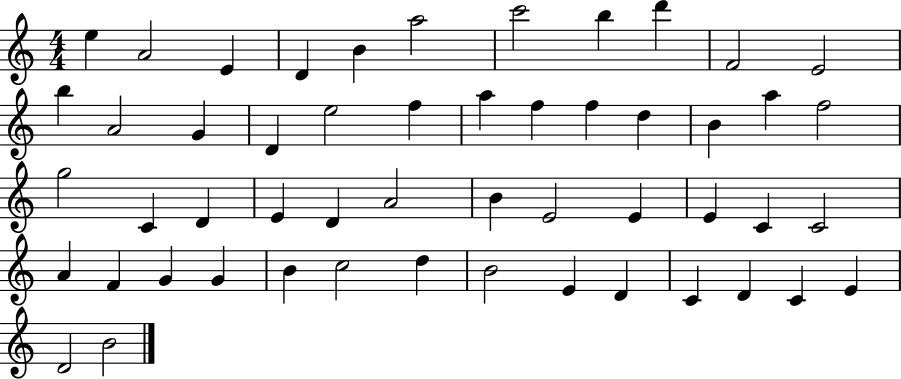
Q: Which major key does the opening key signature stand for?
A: C major